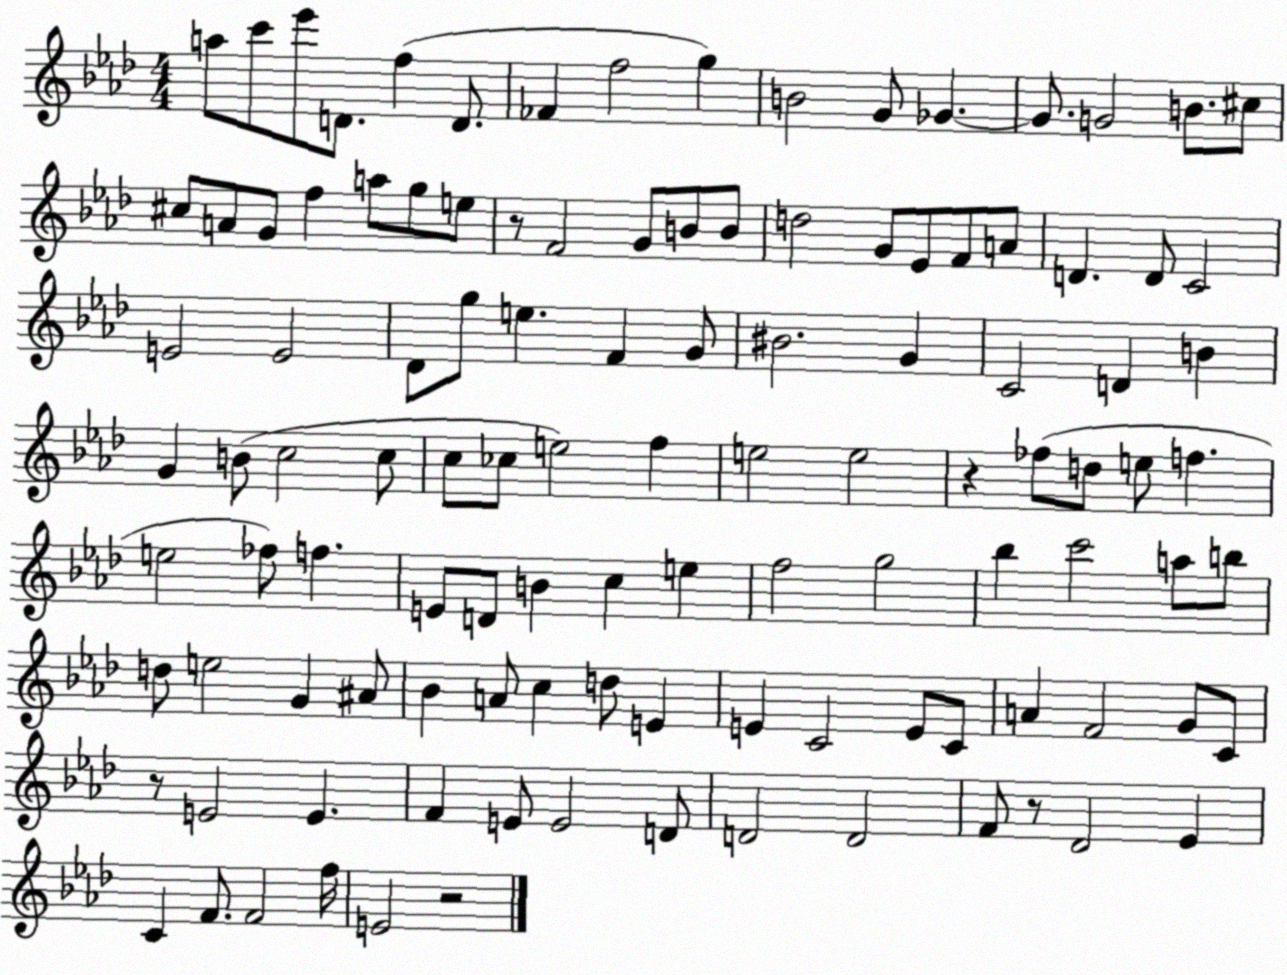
X:1
T:
M:4/4
L:1/8
K:Ab
=a c' e' =D3/2 (f2 =D3/2 | _F2 =f4 g2) | =B4 G _G3- | _G3/2 =G4 =B3/2 ^c |
^c =A G f2 =a g =e | z F4 G =B =B | =d4 G E F =A | =D3 =D C4 |
=E4 =E4 | D g =e3 F2 G | ^B6 G2 | C4 =D2 =B2 |
G2 (=B c4 c | c _c =e4) f2 | =e4 =e4 | z2 (_f =d =e =f3 |
=e4 _f) =f3 | =E =D =B2 c2 =e2 | f4 g4 | b2 c'4 =a =b |
=d =e4 G2 ^A | B2 =A c2 =d =E2 | =E2 C4 =E C | =A2 F4 G C |
z =E4 =E3 | F2 =E =E4 =D | =D4 =D4 | F z D4 E2 |
C2 F3/2 F4 f/2 | =E4 z4 |]